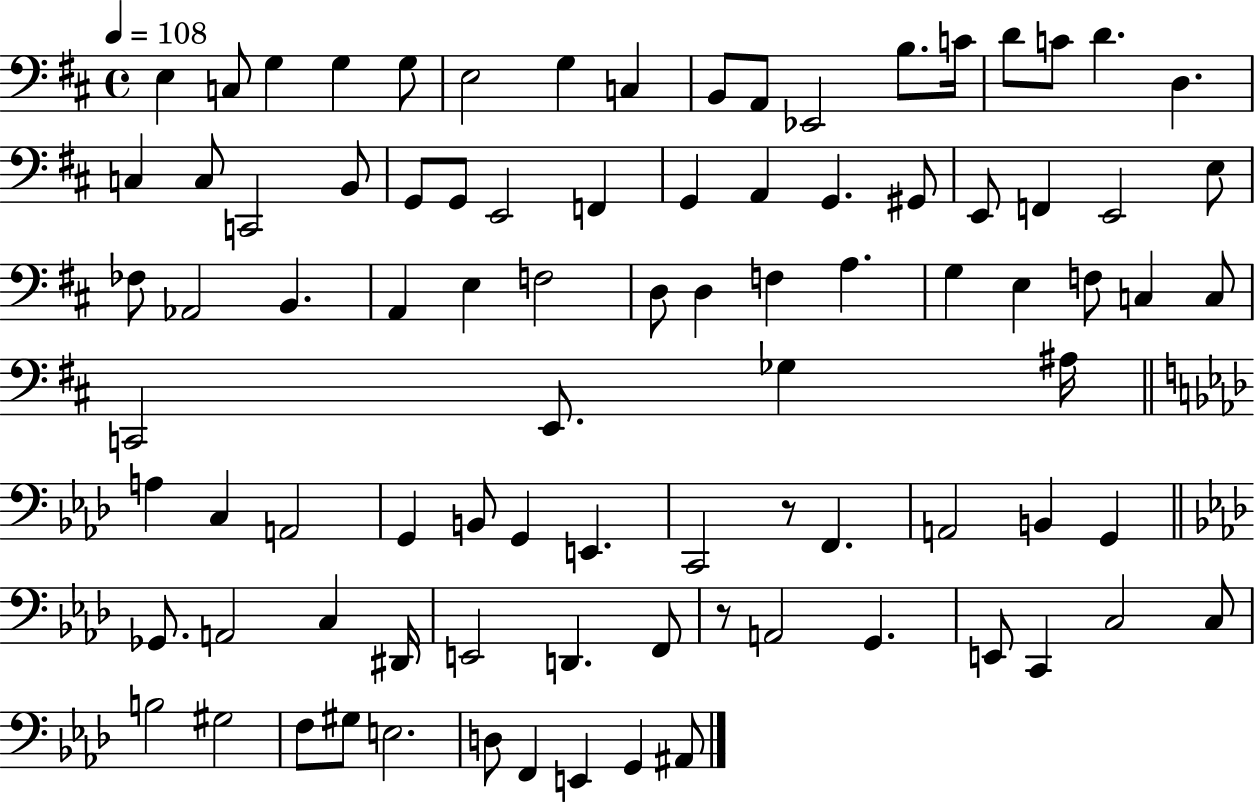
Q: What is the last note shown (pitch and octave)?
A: A#2